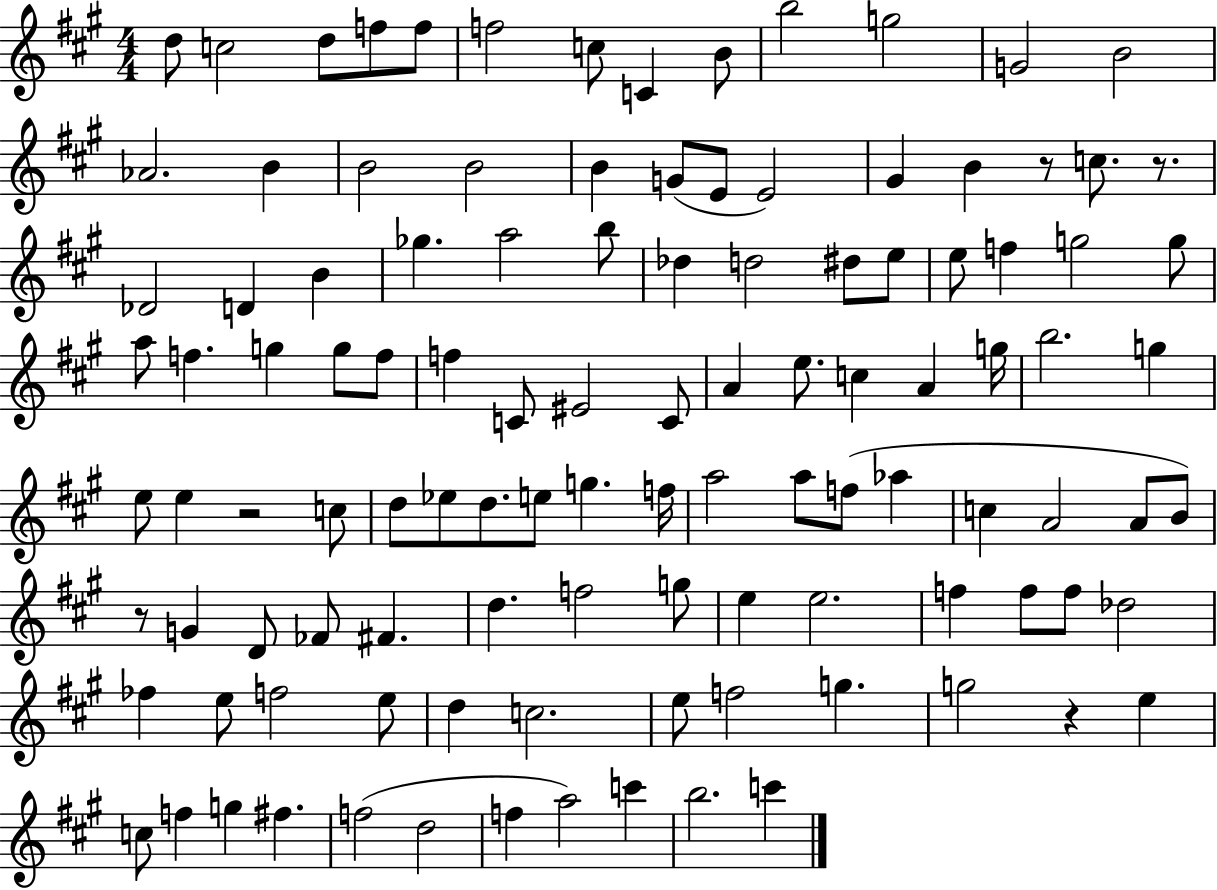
D5/e C5/h D5/e F5/e F5/e F5/h C5/e C4/q B4/e B5/h G5/h G4/h B4/h Ab4/h. B4/q B4/h B4/h B4/q G4/e E4/e E4/h G#4/q B4/q R/e C5/e. R/e. Db4/h D4/q B4/q Gb5/q. A5/h B5/e Db5/q D5/h D#5/e E5/e E5/e F5/q G5/h G5/e A5/e F5/q. G5/q G5/e F5/e F5/q C4/e E#4/h C4/e A4/q E5/e. C5/q A4/q G5/s B5/h. G5/q E5/e E5/q R/h C5/e D5/e Eb5/e D5/e. E5/e G5/q. F5/s A5/h A5/e F5/e Ab5/q C5/q A4/h A4/e B4/e R/e G4/q D4/e Fb4/e F#4/q. D5/q. F5/h G5/e E5/q E5/h. F5/q F5/e F5/e Db5/h Fb5/q E5/e F5/h E5/e D5/q C5/h. E5/e F5/h G5/q. G5/h R/q E5/q C5/e F5/q G5/q F#5/q. F5/h D5/h F5/q A5/h C6/q B5/h. C6/q